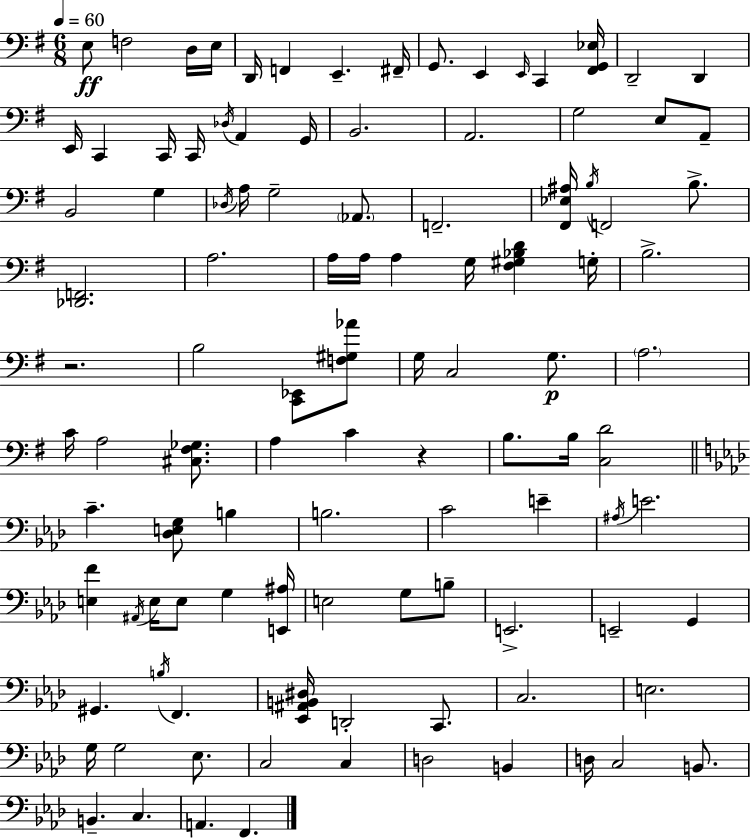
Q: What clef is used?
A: bass